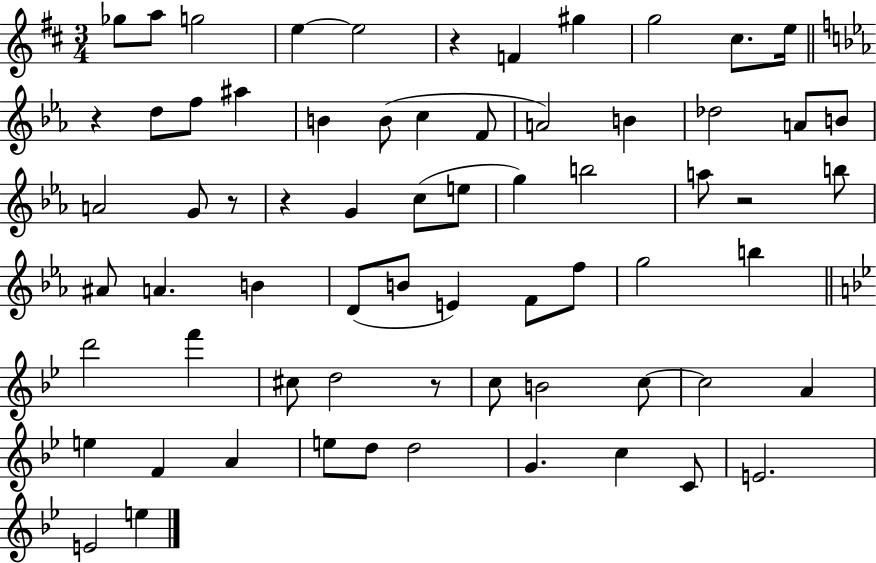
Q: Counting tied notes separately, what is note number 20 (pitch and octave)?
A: Db5